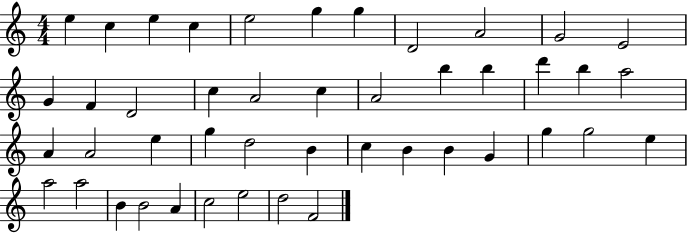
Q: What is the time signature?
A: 4/4